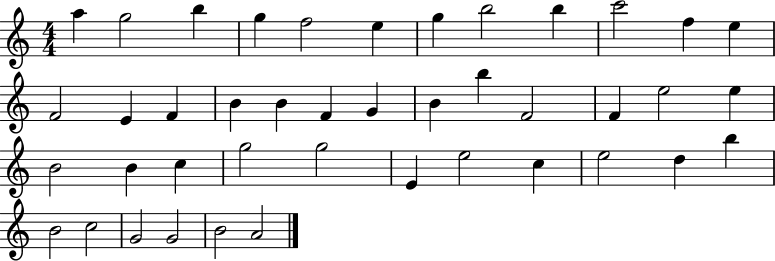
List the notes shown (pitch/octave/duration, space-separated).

A5/q G5/h B5/q G5/q F5/h E5/q G5/q B5/h B5/q C6/h F5/q E5/q F4/h E4/q F4/q B4/q B4/q F4/q G4/q B4/q B5/q F4/h F4/q E5/h E5/q B4/h B4/q C5/q G5/h G5/h E4/q E5/h C5/q E5/h D5/q B5/q B4/h C5/h G4/h G4/h B4/h A4/h